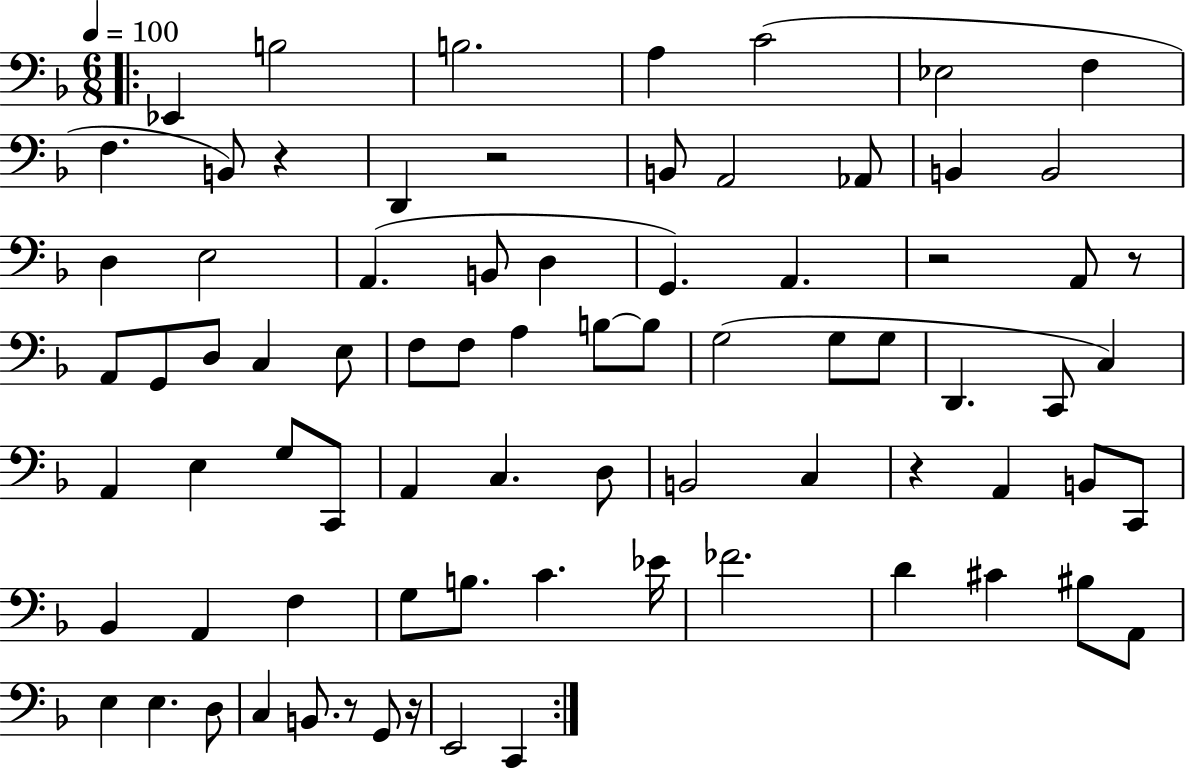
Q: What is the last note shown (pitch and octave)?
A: C2